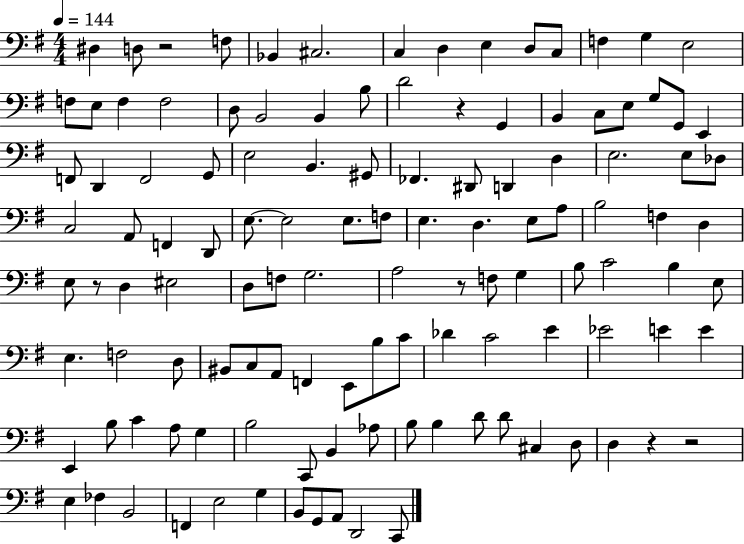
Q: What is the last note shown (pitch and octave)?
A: C2